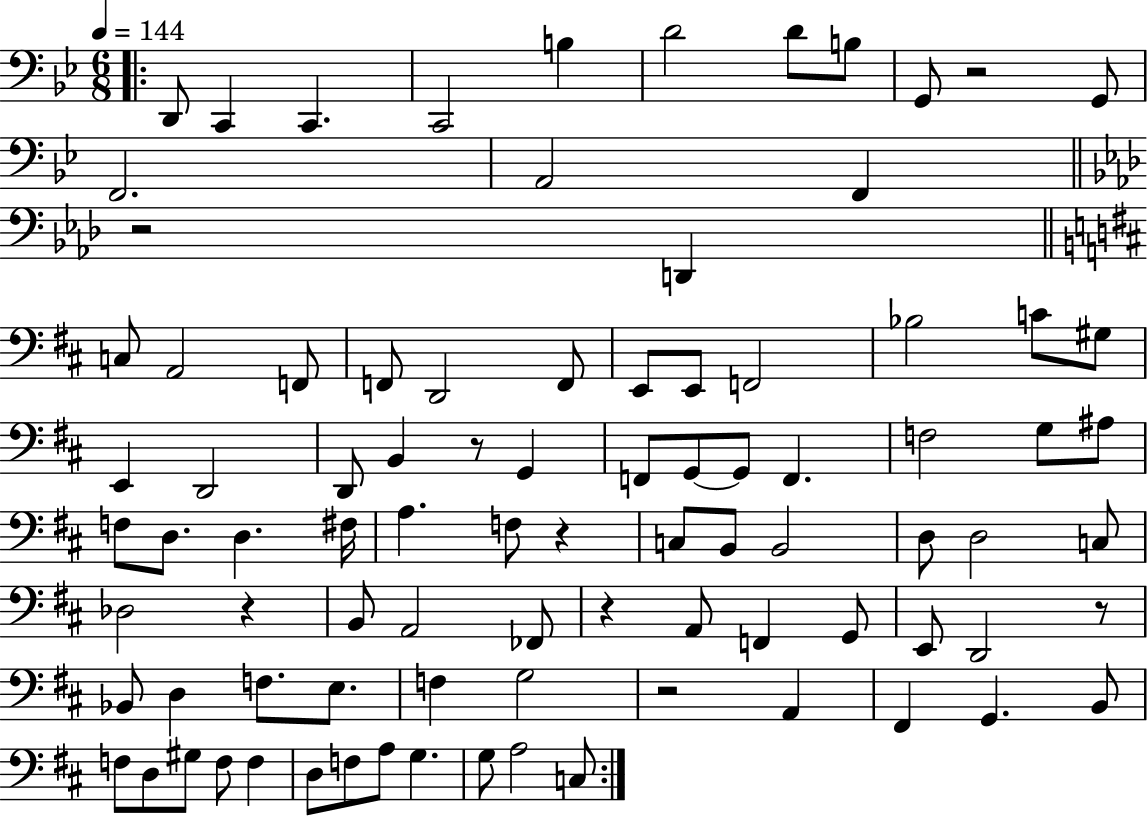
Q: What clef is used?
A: bass